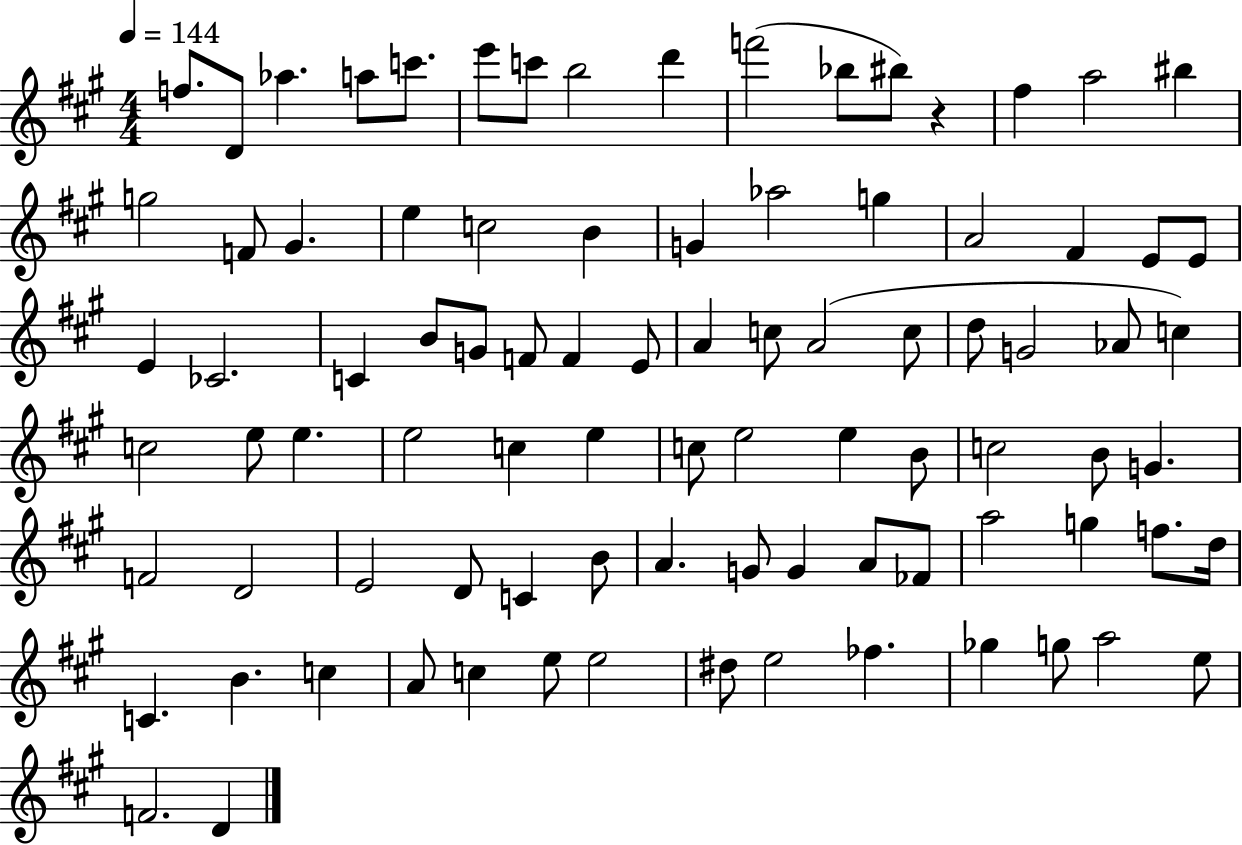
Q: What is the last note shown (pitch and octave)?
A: D4